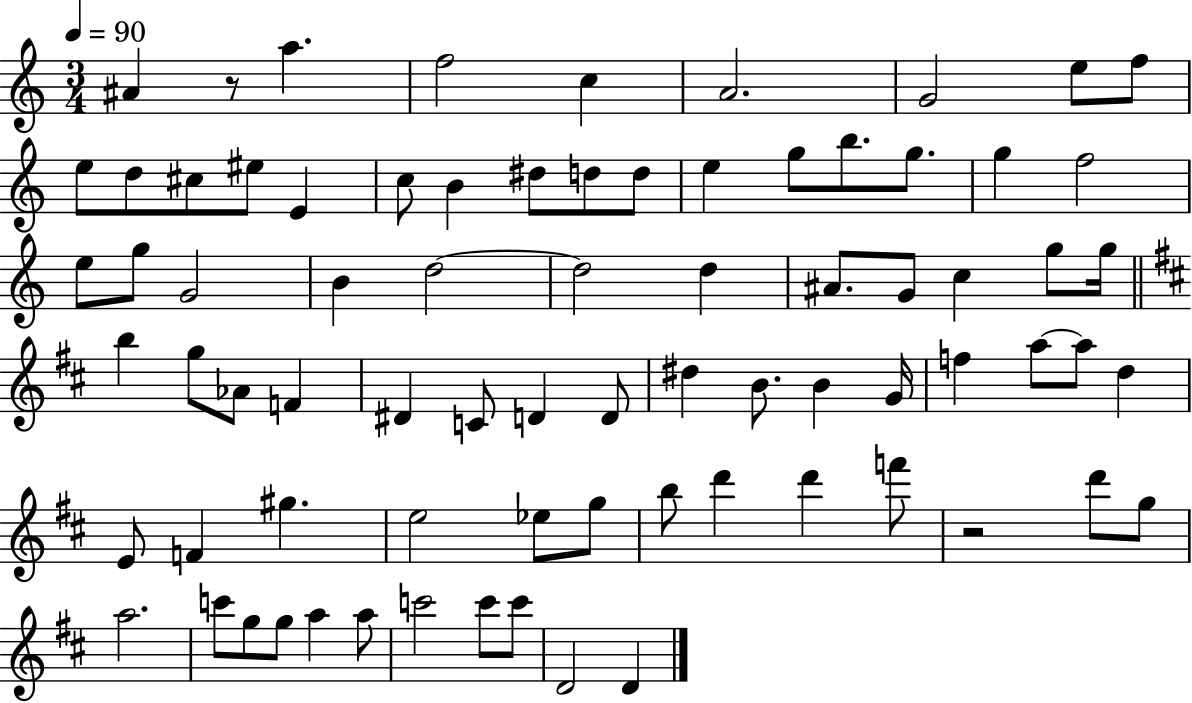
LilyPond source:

{
  \clef treble
  \numericTimeSignature
  \time 3/4
  \key c \major
  \tempo 4 = 90
  ais'4 r8 a''4. | f''2 c''4 | a'2. | g'2 e''8 f''8 | \break e''8 d''8 cis''8 eis''8 e'4 | c''8 b'4 dis''8 d''8 d''8 | e''4 g''8 b''8. g''8. | g''4 f''2 | \break e''8 g''8 g'2 | b'4 d''2~ | d''2 d''4 | ais'8. g'8 c''4 g''8 g''16 | \break \bar "||" \break \key b \minor b''4 g''8 aes'8 f'4 | dis'4 c'8 d'4 d'8 | dis''4 b'8. b'4 g'16 | f''4 a''8~ a''8 d''4 | \break e'8 f'4 gis''4. | e''2 ees''8 g''8 | b''8 d'''4 d'''4 f'''8 | r2 d'''8 g''8 | \break a''2. | c'''8 g''8 g''8 a''4 a''8 | c'''2 c'''8 c'''8 | d'2 d'4 | \break \bar "|."
}